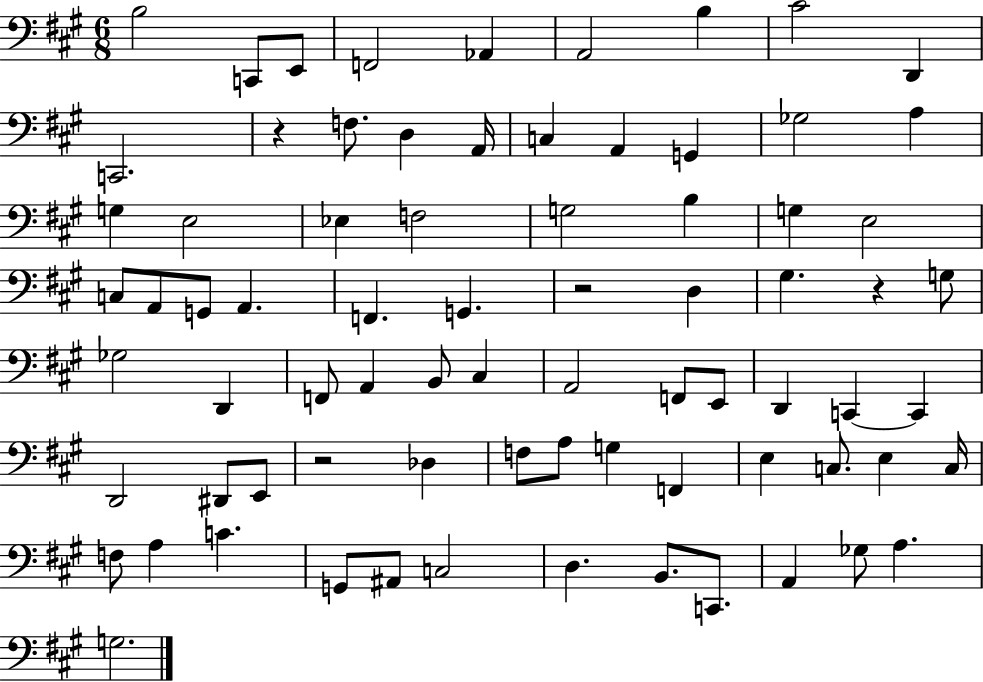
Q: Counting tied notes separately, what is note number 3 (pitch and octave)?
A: E2